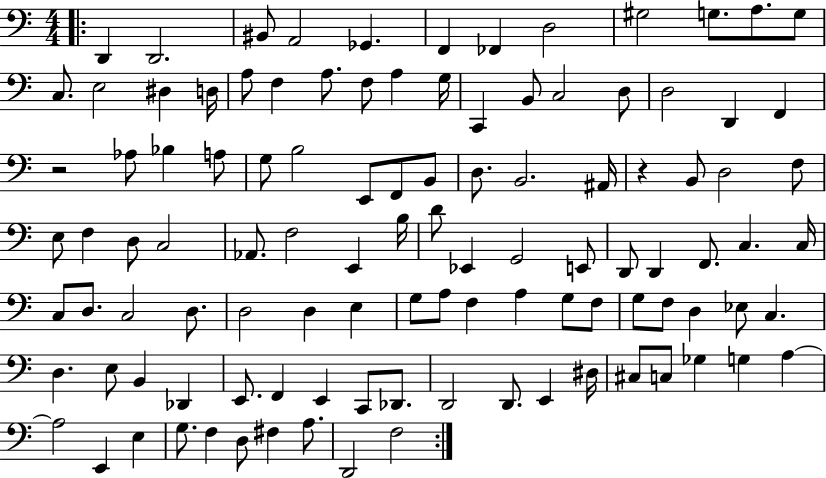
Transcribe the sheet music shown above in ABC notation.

X:1
T:
M:4/4
L:1/8
K:C clef=bass
|: D,,2 D,,6 | ^B,, A,,4 _G,,3 | F,,2 _F,,2 D,4 | ^G,4 =G,3/2 A,3/2 =G, |
C,3/2 E,4 ^D,2 =D,/2 | A, F,2 A,3/2 F, A,2 G,/2 | C,,2 B,, C,4 D, | D,4 D,,2 F,,2 |
z4 _A, _B,2 =A, | G, B,4 E,, F,, B,, | D,3/2 B,,6 ^A,,/2 | z2 B,, D,4 F, |
E, F,2 D, C,4 | _A,,3/2 F,4 E,,2 B,/2 | D _E,,2 G,,4 =E,, | D,, D,,2 F,,3/2 C,3 C,/2 |
C, D,3/2 C,4 D,3/2 | D,4 D,2 E,2 | G, A, F,2 A,2 G, F, | G, F, D,2 _E, C,3 |
D,3 E, B,,2 _D,,2 | E,,3/2 F,,2 E,,2 C,, _D,,3/2 | D,,4 D,,3/2 E,,2 ^D,/2 | ^C, =C, _G,2 =G,2 A,2- |
A,4 E,,2 E,2 | G,3/2 F,2 D, ^F,2 A,3/2 | D,,4 F,4 :|